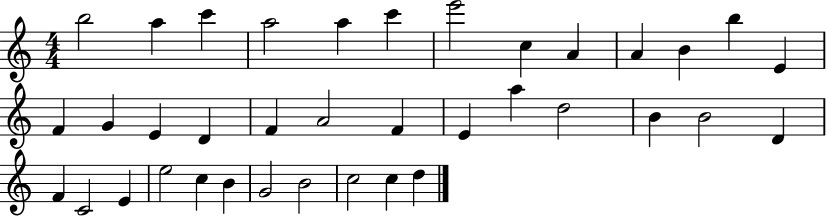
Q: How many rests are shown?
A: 0